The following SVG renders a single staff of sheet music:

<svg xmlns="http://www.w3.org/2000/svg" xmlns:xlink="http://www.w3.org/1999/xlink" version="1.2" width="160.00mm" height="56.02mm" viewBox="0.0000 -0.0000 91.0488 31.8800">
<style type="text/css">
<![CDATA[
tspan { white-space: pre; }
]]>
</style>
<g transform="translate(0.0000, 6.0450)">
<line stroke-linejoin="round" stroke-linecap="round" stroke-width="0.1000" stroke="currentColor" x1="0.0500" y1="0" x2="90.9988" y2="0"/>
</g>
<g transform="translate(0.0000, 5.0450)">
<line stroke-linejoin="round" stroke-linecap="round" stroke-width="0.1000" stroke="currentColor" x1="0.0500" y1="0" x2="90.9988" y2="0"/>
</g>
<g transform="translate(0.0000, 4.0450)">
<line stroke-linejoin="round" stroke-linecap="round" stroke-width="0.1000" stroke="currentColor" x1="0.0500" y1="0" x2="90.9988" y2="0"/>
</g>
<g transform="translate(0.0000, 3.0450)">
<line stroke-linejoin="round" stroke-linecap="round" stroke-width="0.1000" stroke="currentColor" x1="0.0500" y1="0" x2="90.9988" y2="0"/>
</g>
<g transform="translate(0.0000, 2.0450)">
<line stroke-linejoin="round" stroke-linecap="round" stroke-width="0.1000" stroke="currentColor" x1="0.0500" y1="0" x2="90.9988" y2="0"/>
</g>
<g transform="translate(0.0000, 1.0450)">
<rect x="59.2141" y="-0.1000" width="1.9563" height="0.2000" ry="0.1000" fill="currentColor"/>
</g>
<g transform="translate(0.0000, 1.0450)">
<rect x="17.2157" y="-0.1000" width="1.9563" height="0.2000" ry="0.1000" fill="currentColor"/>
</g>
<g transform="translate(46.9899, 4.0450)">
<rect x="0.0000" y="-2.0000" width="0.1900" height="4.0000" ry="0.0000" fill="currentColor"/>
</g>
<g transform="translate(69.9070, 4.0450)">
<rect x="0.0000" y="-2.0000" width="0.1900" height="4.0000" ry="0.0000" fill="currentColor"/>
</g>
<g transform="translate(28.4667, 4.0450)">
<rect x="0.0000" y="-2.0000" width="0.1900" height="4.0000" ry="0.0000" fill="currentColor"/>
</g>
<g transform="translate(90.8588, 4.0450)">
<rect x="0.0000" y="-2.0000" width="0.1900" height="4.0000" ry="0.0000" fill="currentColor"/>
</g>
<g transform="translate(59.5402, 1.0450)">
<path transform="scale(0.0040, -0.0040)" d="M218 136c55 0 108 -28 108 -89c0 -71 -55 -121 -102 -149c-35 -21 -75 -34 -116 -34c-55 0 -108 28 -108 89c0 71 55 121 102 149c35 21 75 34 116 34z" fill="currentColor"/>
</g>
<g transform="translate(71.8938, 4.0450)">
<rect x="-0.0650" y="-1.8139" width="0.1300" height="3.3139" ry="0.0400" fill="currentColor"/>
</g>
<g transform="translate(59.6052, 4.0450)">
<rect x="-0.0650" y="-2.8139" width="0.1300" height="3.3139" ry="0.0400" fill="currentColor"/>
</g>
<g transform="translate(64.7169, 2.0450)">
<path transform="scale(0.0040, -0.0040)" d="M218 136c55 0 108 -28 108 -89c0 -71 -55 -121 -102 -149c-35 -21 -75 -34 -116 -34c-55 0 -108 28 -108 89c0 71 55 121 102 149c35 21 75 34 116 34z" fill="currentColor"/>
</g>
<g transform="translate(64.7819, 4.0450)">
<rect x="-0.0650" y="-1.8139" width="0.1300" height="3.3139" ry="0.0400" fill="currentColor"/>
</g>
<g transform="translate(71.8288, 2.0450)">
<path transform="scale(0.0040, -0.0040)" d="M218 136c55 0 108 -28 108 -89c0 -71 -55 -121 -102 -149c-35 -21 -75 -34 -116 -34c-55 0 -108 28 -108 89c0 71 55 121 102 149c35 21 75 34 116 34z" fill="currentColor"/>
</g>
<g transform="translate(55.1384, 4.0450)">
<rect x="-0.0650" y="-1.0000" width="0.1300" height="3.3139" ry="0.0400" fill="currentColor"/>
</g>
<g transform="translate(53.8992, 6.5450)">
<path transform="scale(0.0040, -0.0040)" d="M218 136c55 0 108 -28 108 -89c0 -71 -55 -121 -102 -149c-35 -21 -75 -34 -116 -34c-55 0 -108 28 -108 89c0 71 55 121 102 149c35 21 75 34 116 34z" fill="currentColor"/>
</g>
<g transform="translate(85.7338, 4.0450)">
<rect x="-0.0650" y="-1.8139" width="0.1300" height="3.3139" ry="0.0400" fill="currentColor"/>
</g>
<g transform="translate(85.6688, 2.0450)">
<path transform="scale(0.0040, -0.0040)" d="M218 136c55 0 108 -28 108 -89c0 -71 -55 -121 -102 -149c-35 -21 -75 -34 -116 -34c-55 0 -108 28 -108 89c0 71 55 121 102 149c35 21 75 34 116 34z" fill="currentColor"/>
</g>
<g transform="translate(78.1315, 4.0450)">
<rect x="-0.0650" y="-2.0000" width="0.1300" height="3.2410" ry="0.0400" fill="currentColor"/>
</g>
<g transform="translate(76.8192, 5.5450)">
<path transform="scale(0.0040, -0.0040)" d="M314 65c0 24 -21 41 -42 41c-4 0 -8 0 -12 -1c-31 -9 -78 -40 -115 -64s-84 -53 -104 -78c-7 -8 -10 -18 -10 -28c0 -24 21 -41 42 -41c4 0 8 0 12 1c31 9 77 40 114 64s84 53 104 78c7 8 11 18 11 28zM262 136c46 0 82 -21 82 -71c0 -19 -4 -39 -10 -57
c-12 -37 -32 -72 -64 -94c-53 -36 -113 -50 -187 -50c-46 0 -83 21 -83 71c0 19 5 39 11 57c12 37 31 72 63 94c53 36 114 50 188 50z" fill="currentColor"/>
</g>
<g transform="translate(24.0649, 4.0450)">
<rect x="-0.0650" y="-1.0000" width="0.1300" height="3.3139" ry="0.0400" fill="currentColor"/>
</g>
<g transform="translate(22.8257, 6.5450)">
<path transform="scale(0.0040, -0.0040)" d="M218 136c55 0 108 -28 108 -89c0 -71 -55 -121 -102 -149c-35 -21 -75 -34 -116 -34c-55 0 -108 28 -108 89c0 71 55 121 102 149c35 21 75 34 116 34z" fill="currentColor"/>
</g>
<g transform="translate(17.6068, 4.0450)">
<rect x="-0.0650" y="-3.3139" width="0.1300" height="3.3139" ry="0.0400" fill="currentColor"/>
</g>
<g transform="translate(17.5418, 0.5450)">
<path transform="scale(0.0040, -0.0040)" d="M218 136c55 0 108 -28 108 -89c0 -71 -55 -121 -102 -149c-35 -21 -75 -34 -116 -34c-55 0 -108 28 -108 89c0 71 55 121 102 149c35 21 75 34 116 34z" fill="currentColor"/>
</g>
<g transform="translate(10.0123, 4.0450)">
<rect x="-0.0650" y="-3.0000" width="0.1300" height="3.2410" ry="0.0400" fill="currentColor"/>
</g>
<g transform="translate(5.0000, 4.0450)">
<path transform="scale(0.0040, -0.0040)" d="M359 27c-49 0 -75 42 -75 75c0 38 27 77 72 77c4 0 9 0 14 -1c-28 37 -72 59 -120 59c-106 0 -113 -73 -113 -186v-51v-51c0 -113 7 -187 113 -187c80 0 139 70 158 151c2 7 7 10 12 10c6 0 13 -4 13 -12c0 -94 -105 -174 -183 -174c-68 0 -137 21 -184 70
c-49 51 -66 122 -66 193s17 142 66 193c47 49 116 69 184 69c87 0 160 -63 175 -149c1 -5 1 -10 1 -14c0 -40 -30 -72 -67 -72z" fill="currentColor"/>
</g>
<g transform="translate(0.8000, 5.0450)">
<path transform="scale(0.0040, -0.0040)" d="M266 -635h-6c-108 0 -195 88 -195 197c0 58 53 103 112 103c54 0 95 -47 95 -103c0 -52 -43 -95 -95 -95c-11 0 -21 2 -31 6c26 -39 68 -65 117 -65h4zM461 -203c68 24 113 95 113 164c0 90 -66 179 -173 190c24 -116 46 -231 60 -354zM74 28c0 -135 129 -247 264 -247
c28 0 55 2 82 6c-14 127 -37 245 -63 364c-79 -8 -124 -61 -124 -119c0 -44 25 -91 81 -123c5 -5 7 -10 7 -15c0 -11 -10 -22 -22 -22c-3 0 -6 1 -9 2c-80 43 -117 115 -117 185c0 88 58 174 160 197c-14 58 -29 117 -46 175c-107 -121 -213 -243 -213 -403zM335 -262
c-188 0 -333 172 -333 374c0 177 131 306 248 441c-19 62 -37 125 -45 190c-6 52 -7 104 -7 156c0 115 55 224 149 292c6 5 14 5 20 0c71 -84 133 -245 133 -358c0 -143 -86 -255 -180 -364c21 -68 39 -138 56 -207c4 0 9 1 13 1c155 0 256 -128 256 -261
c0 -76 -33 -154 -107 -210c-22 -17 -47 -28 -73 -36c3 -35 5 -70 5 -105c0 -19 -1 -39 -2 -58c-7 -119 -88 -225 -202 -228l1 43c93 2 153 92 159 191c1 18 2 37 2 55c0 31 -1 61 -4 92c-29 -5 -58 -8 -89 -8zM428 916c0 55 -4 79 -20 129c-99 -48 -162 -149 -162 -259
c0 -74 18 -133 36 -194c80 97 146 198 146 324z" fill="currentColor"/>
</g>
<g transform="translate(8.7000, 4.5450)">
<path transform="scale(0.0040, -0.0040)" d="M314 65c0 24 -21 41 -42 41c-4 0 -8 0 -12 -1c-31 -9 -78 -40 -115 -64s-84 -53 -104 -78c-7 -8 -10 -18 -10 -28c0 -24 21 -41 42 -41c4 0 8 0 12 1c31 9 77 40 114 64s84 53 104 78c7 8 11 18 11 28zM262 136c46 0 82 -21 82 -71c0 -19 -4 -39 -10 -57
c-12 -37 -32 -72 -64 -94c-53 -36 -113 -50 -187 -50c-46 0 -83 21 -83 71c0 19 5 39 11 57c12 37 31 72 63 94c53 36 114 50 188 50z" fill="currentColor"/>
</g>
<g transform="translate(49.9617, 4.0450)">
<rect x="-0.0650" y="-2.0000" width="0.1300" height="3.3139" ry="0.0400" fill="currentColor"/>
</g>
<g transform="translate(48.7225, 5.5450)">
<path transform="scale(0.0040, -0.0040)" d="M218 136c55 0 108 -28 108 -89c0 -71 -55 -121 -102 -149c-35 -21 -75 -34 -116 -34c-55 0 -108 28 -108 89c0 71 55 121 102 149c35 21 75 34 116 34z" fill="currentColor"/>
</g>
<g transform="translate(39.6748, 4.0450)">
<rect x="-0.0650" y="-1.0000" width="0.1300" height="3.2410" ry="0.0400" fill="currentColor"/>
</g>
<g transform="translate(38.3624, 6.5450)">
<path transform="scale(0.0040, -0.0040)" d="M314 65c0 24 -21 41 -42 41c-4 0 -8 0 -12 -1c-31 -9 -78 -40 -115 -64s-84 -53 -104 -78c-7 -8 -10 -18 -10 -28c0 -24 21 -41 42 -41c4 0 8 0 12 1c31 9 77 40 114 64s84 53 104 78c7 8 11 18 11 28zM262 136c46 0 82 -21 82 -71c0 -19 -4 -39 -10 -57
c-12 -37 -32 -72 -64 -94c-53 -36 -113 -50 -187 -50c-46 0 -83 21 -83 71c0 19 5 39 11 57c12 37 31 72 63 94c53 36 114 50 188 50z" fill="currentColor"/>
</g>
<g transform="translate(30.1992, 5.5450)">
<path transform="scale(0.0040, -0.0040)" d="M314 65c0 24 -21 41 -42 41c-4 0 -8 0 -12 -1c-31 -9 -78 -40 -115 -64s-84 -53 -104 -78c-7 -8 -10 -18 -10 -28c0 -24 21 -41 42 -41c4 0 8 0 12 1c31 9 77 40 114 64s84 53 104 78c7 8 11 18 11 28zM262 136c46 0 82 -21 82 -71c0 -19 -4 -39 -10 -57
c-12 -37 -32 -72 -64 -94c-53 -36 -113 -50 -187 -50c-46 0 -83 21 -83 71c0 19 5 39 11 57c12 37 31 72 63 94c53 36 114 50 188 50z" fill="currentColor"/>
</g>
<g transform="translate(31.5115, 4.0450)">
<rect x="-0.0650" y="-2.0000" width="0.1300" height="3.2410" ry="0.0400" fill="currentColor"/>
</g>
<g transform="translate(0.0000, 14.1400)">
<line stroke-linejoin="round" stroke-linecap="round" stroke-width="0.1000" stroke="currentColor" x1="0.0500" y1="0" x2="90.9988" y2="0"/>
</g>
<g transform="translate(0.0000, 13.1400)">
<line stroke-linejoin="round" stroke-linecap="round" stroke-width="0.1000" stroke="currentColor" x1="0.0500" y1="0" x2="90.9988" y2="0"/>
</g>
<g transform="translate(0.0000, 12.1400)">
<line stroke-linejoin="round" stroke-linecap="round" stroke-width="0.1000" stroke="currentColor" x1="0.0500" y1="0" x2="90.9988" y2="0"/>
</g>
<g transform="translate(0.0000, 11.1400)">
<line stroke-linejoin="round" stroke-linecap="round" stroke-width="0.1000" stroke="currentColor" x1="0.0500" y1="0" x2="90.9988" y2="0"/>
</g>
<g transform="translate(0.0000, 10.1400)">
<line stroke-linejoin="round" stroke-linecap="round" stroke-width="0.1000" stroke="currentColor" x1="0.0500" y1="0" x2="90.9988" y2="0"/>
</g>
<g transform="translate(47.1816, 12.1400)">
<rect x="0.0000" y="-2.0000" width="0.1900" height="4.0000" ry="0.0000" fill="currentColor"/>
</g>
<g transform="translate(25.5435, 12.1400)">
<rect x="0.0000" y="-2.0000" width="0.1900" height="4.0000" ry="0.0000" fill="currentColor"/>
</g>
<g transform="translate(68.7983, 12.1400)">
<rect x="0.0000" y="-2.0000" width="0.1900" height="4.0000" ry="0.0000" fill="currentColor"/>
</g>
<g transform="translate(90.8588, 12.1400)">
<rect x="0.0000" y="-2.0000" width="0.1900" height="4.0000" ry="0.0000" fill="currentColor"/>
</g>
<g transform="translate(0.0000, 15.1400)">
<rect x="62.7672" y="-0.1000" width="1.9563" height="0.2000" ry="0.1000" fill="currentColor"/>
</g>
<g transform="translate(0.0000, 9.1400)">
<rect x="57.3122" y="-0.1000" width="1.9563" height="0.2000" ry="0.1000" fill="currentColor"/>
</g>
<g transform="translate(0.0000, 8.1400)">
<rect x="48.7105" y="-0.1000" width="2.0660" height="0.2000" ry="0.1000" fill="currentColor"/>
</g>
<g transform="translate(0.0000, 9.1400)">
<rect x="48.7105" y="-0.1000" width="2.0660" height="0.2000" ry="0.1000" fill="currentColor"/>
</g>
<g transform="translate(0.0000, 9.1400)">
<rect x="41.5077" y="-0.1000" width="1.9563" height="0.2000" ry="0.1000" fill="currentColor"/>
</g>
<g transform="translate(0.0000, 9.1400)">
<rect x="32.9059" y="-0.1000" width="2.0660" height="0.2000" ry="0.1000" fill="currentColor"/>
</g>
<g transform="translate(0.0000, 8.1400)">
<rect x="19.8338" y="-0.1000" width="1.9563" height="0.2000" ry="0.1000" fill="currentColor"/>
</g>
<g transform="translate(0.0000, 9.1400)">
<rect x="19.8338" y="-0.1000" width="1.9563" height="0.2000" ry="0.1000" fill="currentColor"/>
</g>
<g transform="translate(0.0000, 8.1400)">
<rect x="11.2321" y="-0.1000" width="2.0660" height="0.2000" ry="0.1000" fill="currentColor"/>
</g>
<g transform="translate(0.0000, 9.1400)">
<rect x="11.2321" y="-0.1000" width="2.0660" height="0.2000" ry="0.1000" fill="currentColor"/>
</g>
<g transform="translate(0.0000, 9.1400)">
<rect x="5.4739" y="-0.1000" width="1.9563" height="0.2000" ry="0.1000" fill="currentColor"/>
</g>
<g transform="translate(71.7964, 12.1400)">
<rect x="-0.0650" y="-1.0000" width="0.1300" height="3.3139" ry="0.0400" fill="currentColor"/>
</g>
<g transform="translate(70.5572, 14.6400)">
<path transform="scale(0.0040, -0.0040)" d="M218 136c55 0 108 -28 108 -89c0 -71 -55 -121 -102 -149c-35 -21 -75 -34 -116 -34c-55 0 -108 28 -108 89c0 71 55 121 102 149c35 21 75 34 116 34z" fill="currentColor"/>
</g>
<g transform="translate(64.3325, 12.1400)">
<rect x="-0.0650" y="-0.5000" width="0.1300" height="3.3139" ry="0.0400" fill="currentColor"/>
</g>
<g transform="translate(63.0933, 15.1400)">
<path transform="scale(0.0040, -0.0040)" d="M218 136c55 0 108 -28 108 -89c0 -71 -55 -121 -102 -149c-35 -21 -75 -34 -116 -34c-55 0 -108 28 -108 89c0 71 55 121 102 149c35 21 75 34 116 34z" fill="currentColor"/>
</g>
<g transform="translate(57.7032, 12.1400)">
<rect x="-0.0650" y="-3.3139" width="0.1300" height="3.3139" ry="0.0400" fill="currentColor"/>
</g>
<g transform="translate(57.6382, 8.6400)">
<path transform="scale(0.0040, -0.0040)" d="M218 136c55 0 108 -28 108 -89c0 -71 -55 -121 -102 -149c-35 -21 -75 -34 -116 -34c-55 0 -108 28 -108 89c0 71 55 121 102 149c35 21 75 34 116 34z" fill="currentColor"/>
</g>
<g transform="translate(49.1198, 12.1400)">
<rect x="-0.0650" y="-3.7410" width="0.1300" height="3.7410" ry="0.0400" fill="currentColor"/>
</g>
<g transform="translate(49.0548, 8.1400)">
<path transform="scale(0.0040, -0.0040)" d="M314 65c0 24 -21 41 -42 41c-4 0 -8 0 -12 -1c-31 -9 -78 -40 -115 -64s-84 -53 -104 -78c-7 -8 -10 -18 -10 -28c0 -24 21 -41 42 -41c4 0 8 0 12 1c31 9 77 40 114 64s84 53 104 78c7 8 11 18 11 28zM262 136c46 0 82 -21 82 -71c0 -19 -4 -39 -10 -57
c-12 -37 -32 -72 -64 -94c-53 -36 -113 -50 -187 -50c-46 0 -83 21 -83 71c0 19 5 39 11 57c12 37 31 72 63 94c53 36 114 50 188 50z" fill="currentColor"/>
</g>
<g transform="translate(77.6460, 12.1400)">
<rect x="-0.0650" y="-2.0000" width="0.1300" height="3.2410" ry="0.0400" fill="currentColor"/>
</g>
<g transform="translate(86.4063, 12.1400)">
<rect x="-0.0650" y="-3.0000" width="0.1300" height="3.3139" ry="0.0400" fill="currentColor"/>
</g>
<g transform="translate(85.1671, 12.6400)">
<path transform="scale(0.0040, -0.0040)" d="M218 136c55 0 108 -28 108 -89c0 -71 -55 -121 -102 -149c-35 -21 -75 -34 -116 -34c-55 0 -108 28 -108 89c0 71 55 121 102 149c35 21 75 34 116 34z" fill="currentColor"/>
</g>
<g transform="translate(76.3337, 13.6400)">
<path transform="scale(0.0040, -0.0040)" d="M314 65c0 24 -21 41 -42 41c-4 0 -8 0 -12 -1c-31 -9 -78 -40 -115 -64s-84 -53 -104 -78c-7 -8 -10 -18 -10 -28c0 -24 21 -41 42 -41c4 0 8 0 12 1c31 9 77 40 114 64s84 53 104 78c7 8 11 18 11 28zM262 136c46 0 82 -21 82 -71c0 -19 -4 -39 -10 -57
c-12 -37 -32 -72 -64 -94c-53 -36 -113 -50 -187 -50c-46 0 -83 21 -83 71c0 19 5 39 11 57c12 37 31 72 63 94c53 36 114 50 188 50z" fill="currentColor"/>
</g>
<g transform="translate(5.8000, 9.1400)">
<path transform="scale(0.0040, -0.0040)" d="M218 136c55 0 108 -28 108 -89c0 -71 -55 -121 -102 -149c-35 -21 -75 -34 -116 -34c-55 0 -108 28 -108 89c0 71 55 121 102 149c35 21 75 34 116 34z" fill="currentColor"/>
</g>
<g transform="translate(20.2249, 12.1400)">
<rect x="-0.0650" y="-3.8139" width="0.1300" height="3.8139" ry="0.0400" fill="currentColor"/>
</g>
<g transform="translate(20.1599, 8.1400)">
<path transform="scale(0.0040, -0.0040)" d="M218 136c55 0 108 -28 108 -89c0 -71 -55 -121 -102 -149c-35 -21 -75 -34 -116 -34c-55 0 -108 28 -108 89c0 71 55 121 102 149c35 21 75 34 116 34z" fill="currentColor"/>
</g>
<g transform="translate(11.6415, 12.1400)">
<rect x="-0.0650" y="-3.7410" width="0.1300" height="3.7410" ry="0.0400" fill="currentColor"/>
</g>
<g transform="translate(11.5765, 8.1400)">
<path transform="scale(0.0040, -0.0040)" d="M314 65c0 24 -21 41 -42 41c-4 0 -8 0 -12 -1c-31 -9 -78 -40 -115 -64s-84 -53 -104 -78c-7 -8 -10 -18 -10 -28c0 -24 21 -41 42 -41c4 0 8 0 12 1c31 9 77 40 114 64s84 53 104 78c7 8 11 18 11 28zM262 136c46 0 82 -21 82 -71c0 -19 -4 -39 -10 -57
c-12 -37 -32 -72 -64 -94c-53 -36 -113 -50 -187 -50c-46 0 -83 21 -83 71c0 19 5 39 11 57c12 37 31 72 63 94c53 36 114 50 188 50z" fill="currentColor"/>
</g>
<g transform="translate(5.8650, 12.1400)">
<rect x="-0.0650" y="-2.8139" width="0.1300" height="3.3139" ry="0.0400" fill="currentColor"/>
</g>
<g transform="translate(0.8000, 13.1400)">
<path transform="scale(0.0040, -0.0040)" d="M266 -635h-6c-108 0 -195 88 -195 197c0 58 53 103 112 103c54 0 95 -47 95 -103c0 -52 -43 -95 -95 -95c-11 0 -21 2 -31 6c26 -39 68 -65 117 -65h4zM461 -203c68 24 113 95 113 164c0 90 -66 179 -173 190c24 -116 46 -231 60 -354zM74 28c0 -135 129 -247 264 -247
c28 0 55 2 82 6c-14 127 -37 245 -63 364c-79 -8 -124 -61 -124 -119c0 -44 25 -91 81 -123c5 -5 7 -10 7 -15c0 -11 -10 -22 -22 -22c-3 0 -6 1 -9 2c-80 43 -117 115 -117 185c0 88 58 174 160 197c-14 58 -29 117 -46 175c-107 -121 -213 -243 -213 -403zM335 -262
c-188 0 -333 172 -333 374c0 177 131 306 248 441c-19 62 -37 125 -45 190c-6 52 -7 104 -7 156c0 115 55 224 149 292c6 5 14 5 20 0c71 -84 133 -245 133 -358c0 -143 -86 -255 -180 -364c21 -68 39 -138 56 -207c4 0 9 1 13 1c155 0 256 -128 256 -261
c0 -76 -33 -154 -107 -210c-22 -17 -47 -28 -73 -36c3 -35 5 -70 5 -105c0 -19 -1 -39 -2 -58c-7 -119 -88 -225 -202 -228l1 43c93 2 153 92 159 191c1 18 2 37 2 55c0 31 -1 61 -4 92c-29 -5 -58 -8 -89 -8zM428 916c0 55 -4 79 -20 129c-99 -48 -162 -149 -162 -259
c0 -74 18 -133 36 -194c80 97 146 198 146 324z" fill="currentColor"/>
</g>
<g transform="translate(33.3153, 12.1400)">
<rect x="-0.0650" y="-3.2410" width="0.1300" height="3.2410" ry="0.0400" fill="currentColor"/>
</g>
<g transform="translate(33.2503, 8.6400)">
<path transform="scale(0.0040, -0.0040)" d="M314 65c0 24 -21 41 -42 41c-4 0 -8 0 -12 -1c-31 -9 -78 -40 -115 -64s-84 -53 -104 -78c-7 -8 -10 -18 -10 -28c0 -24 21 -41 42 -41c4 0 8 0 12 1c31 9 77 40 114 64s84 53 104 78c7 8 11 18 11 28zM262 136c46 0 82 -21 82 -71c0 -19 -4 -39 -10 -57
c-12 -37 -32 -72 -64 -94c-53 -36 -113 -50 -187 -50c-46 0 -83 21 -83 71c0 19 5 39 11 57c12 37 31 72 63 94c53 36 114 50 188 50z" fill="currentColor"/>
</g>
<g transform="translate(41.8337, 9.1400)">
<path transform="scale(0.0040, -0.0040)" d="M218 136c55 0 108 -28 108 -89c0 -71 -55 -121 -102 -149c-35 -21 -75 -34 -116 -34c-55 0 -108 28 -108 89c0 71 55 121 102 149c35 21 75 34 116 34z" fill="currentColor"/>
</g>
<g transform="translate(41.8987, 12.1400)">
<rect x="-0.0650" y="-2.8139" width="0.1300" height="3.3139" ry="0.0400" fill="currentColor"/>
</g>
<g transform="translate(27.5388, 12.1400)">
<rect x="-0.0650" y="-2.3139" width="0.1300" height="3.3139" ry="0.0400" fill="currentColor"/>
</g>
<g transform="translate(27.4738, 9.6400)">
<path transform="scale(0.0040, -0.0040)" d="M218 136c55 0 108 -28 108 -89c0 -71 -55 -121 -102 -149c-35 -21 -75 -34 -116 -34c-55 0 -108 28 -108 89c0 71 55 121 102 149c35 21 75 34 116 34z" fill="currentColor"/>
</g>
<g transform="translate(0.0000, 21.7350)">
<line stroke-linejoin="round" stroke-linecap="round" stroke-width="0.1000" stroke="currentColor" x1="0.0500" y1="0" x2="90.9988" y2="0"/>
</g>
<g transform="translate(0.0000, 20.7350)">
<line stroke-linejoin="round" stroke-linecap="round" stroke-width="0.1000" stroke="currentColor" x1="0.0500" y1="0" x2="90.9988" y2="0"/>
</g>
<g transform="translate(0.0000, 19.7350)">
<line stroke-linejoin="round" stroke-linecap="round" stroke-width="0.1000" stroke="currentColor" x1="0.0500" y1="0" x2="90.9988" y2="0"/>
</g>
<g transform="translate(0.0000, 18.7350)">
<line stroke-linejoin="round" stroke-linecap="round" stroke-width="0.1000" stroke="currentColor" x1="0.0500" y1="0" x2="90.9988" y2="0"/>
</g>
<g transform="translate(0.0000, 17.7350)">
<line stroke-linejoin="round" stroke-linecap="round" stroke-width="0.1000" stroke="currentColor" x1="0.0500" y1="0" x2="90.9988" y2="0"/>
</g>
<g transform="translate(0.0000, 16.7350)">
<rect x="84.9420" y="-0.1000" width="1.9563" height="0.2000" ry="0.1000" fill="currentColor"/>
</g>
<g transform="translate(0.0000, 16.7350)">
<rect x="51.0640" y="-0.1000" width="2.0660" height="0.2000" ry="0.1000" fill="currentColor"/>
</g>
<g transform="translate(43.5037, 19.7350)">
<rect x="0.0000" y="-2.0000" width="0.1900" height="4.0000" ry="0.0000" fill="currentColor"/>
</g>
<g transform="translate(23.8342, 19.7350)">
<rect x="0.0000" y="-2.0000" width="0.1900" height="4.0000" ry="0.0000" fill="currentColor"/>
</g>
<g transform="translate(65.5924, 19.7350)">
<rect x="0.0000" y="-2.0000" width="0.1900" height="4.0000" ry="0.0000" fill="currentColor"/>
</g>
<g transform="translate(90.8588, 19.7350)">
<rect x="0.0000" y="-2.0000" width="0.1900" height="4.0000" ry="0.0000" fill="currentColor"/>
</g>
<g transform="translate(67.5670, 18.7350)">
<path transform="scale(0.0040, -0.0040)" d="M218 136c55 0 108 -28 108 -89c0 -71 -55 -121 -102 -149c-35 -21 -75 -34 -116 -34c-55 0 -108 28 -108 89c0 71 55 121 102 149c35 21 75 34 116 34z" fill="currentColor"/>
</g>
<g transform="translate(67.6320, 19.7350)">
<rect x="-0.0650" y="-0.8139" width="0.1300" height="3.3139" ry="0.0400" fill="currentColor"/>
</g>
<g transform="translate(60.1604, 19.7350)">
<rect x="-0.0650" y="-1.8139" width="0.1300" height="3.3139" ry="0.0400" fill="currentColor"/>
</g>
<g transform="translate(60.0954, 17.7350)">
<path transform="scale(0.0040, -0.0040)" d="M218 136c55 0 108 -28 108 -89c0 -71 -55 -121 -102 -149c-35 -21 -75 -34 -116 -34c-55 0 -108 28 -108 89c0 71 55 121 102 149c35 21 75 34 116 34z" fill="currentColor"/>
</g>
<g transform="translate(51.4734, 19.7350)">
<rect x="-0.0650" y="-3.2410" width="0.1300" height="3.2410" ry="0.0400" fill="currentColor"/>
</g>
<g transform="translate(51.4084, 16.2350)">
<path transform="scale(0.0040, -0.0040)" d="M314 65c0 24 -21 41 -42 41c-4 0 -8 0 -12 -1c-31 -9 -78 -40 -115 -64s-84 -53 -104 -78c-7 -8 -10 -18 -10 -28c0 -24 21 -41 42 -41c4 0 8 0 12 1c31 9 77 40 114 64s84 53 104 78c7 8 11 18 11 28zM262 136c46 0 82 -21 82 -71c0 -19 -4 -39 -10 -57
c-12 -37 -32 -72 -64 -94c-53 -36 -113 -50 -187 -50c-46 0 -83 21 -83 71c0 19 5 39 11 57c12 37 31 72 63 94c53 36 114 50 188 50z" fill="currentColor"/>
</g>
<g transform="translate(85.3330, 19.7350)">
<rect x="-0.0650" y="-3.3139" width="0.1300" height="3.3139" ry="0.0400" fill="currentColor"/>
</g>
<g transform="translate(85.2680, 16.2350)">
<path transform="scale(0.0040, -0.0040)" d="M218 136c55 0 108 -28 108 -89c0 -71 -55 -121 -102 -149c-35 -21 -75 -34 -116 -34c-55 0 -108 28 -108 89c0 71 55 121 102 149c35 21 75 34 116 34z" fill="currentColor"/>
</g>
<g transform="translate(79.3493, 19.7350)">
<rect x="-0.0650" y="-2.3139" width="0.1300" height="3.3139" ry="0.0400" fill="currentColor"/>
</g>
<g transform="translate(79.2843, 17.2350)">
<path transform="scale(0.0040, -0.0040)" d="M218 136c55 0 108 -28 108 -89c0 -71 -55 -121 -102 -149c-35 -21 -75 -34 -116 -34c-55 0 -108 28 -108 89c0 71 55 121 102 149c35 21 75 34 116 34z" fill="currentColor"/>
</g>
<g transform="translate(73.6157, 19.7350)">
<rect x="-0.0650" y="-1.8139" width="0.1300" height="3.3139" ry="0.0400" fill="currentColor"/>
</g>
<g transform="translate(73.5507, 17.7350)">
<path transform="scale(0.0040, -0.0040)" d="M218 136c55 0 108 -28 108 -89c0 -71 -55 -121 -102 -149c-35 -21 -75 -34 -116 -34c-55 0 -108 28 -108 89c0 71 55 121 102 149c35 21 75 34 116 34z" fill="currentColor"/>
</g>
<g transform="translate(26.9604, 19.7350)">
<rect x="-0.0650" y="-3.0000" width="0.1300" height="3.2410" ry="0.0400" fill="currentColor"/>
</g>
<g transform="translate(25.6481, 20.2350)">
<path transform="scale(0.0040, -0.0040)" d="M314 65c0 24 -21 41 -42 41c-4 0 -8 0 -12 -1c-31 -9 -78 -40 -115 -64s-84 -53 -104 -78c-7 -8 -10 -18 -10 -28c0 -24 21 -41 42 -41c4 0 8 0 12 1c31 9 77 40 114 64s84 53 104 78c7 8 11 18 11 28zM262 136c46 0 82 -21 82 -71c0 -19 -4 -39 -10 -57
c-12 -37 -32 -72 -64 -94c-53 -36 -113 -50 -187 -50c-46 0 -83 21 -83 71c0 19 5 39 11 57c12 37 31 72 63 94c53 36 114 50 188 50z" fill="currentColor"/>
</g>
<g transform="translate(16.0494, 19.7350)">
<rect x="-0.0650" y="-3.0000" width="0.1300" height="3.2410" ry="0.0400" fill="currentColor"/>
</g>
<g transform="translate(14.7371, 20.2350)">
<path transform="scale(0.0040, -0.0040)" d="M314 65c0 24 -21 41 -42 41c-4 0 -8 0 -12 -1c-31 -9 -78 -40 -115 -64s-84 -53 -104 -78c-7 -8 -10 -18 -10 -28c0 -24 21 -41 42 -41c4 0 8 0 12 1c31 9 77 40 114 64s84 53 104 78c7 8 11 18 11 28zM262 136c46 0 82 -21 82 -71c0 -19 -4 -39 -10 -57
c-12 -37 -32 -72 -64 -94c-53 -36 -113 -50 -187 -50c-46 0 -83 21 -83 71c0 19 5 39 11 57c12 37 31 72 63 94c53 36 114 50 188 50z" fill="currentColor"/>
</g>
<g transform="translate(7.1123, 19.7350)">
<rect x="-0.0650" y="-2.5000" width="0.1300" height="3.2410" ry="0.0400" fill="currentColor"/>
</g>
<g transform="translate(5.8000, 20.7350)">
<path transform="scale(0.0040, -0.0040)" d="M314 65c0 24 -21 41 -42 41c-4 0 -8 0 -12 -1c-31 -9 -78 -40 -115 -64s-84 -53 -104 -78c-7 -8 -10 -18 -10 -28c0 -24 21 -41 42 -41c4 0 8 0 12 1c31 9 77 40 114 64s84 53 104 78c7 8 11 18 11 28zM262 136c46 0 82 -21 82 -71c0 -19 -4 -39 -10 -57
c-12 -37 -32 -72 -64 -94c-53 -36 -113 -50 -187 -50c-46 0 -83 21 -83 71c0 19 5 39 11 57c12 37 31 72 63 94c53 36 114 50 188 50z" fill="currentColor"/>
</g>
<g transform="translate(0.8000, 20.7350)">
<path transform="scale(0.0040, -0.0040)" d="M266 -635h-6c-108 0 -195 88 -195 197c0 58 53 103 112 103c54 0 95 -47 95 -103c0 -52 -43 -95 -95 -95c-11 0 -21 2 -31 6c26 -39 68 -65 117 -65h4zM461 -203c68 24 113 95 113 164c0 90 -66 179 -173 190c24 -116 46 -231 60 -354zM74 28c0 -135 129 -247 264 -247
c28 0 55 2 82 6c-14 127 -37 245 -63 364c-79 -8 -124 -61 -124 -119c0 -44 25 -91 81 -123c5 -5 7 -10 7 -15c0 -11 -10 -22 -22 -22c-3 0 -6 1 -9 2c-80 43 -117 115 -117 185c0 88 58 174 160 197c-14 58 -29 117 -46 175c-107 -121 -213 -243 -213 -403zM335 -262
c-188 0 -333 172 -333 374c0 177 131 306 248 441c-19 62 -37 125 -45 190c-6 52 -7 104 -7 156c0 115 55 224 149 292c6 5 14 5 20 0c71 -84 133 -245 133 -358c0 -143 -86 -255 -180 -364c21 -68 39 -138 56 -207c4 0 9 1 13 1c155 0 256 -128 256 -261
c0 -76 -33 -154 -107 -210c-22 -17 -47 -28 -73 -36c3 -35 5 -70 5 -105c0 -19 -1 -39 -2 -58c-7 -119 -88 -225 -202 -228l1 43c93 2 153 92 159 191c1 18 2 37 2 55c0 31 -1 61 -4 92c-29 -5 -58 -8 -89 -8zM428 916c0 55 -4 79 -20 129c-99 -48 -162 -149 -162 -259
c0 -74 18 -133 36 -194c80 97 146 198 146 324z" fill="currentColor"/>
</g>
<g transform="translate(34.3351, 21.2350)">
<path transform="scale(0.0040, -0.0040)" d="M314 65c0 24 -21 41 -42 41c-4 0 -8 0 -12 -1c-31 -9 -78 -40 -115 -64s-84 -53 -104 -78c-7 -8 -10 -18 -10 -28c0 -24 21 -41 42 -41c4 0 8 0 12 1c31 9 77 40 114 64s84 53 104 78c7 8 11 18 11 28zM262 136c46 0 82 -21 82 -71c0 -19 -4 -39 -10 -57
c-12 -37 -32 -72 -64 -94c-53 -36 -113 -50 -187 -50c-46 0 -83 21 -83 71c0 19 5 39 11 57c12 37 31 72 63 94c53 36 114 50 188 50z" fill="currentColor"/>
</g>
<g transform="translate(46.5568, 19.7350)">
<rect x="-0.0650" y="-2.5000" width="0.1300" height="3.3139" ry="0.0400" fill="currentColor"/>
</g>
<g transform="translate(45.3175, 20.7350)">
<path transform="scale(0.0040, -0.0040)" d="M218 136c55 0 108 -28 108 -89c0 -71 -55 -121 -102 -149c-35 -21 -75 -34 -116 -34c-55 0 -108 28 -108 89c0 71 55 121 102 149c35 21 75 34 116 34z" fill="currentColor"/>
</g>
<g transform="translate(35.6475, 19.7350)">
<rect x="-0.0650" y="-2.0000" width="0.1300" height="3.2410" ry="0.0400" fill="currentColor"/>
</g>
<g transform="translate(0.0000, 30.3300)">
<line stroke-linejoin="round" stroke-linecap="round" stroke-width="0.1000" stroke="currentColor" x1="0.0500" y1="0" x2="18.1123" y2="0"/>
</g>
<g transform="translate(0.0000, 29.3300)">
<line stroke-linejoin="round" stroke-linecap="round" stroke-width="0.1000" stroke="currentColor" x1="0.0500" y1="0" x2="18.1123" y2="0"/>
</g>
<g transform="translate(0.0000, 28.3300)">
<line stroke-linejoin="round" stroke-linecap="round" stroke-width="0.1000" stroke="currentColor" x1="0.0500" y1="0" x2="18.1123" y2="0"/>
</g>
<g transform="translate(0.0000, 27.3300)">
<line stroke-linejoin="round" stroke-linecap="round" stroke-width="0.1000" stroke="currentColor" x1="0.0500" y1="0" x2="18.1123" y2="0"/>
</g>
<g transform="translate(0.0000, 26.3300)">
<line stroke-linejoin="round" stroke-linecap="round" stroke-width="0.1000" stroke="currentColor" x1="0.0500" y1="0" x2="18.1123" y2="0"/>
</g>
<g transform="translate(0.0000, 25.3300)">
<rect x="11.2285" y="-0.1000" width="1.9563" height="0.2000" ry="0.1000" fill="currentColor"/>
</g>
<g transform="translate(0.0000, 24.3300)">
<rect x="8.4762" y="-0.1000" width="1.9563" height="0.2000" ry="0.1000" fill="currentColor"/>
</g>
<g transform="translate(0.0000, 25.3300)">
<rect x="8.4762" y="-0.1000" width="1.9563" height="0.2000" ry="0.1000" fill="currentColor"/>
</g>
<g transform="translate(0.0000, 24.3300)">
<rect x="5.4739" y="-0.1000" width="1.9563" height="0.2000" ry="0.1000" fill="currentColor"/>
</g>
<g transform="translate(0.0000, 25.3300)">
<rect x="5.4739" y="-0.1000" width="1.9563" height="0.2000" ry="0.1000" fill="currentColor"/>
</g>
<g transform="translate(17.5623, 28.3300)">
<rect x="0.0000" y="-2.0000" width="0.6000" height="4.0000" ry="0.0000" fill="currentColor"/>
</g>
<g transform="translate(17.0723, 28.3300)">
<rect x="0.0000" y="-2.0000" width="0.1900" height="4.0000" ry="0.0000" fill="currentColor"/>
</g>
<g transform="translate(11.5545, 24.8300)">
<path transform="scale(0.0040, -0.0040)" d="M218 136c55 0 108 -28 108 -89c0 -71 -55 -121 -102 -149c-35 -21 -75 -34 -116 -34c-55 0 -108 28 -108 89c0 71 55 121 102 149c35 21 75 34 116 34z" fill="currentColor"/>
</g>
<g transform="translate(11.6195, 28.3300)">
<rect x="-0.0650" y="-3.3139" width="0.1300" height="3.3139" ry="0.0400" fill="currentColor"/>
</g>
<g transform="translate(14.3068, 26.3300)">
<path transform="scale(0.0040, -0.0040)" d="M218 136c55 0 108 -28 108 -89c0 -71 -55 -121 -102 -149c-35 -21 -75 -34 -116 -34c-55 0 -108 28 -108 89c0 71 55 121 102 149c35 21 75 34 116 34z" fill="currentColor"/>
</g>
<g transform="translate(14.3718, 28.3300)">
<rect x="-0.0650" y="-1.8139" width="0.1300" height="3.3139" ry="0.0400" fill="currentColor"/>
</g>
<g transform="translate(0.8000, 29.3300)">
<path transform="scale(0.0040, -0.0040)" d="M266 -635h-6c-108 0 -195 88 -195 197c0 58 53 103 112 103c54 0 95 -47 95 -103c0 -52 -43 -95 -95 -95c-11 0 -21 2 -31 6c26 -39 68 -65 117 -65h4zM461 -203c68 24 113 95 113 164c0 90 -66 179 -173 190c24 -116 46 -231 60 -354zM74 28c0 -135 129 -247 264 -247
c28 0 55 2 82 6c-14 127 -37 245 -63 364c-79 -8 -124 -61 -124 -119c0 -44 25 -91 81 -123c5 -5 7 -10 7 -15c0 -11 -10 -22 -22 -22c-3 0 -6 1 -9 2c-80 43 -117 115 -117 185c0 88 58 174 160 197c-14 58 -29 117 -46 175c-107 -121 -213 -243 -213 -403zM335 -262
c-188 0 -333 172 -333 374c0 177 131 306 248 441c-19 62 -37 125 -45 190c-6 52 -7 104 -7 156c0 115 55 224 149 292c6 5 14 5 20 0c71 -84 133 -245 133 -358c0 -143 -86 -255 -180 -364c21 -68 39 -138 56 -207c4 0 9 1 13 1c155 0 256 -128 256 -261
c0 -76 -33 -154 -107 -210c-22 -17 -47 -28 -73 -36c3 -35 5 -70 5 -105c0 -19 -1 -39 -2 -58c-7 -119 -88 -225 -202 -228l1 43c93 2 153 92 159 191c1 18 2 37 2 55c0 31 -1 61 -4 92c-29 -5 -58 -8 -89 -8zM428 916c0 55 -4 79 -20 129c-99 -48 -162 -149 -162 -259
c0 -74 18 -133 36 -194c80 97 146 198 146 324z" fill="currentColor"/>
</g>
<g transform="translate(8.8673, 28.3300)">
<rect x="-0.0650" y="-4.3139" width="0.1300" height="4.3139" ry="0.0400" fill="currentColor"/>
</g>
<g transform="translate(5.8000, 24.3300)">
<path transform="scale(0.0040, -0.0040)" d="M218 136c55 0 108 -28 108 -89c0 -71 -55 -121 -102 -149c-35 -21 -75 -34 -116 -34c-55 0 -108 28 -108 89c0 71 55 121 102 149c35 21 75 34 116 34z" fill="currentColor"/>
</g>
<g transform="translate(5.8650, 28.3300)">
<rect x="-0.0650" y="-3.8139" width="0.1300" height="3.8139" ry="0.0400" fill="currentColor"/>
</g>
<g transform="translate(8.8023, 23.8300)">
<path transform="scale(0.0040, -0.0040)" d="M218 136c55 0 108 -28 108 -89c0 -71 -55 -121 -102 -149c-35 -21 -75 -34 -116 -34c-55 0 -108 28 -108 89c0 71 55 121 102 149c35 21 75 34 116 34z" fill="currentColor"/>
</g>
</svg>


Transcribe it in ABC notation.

X:1
T:
M:C
L:1/8
K:C
A4 b2 D2 | F4 D4 | F2 D2 a2 f2 | f2 F4 f2 |
a2 c'4 c'2 | g2 b4 a2 | c'4 b2 C2 | D2 F4 A2 |
G4 A4 | A4 F4 | G2 b4 f2 | d2 f2 g2 b2 |
c'2 d'2 b2 f2 |]